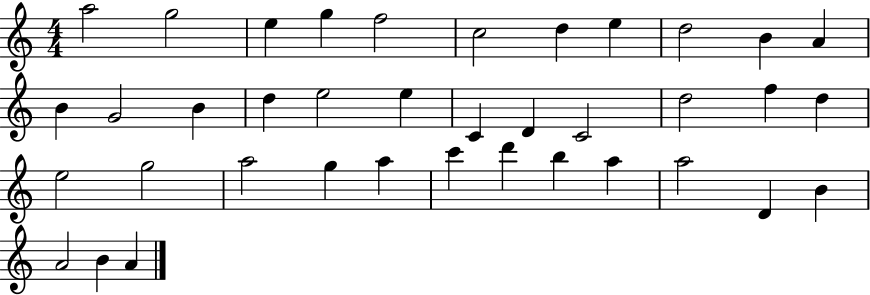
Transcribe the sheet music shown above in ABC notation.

X:1
T:
M:4/4
L:1/8
K:C
a4 g4 | e2 g2 f4 | c4 d2 e2 | d4 B2 A2 |
B2 G4 B2 | d2 e4 e2 | C2 D2 C4 | d4 f2 d2 |
e4 g4 | a4 g2 a2 | c'2 d'2 b2 a2 | a4 D2 B2 |
A4 B2 A2 |]